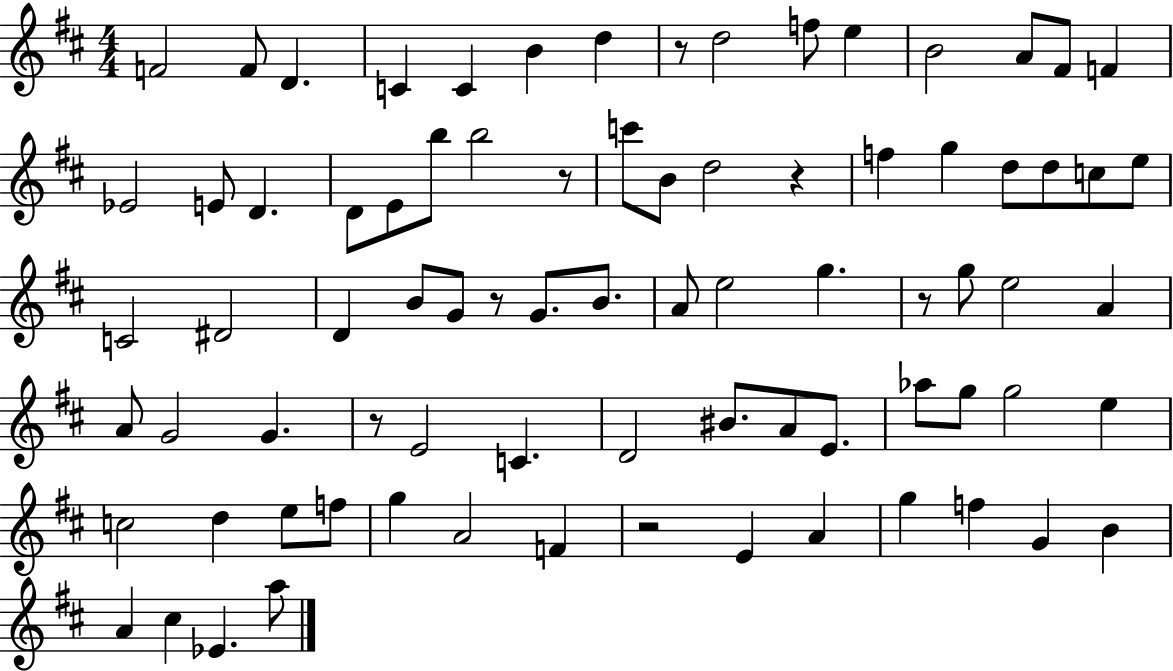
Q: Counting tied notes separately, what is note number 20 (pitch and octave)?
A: B5